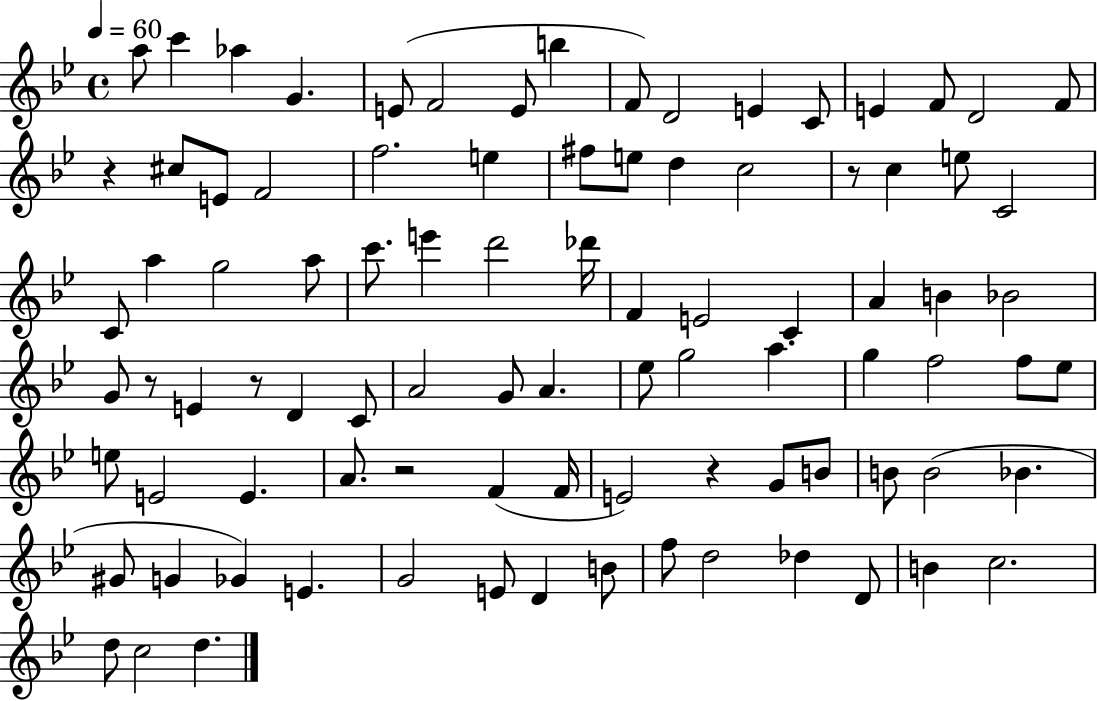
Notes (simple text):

A5/e C6/q Ab5/q G4/q. E4/e F4/h E4/e B5/q F4/e D4/h E4/q C4/e E4/q F4/e D4/h F4/e R/q C#5/e E4/e F4/h F5/h. E5/q F#5/e E5/e D5/q C5/h R/e C5/q E5/e C4/h C4/e A5/q G5/h A5/e C6/e. E6/q D6/h Db6/s F4/q E4/h C4/q A4/q B4/q Bb4/h G4/e R/e E4/q R/e D4/q C4/e A4/h G4/e A4/q. Eb5/e G5/h A5/q. G5/q F5/h F5/e Eb5/e E5/e E4/h E4/q. A4/e. R/h F4/q F4/s E4/h R/q G4/e B4/e B4/e B4/h Bb4/q. G#4/e G4/q Gb4/q E4/q. G4/h E4/e D4/q B4/e F5/e D5/h Db5/q D4/e B4/q C5/h. D5/e C5/h D5/q.